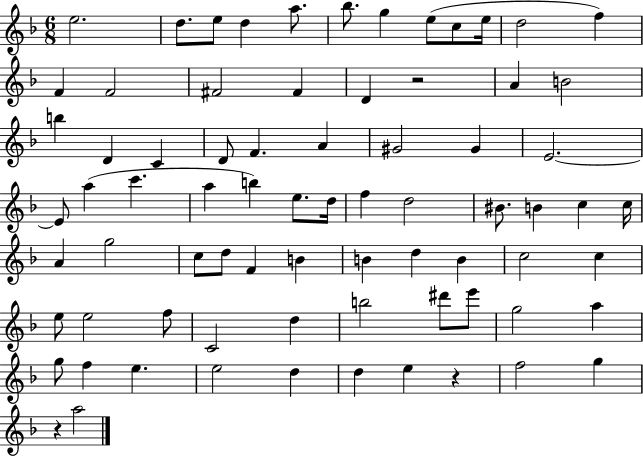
E5/h. D5/e. E5/e D5/q A5/e. Bb5/e. G5/q E5/e C5/e E5/s D5/h F5/q F4/q F4/h F#4/h F#4/q D4/q R/h A4/q B4/h B5/q D4/q C4/q D4/e F4/q. A4/q G#4/h G#4/q E4/h. E4/e A5/q C6/q. A5/q B5/q E5/e. D5/s F5/q D5/h B#4/e. B4/q C5/q C5/s A4/q G5/h C5/e D5/e F4/q B4/q B4/q D5/q B4/q C5/h C5/q E5/e E5/h F5/e C4/h D5/q B5/h D#6/e E6/e G5/h A5/q G5/e F5/q E5/q. E5/h D5/q D5/q E5/q R/q F5/h G5/q R/q A5/h